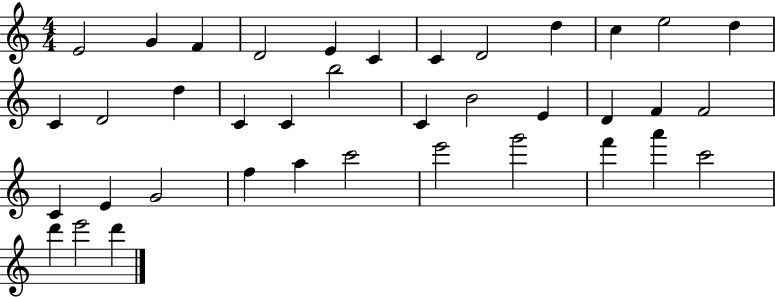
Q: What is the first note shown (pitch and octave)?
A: E4